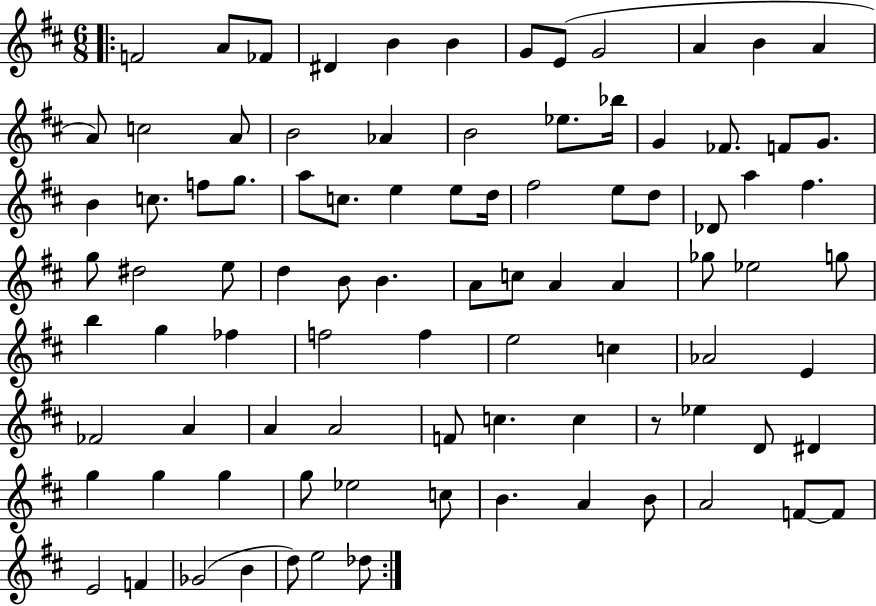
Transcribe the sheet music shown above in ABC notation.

X:1
T:
M:6/8
L:1/8
K:D
|: =F4 A _F | ^D2 B2 B2 | G (E G4 | A2 B2 A2 |
A) =c4 A | B4 _A2 | B4 _e3/2 _b/2 | G2 _F3/2 =F G3/2 |
B2 =c3/2 =f g3/2 | a =c3/2 e2 e d/2 | f4 e d | _D a2 f3 |
g ^d4 e | d2 B B3 | A =c A2 A2 | _g _e4 =g |
b2 g2 _f2 | =f4 =f2 | e4 =c2 | _A4 E2 |
_F4 A2 | A2 A4 | =F =c3 =c2 | z _e2 D ^D2 |
g2 g2 g2 | g _e4 =c | B3 A2 B | A4 =F- =F |
E4 =F2 | (_G4 B2 | d) e4 _d :|